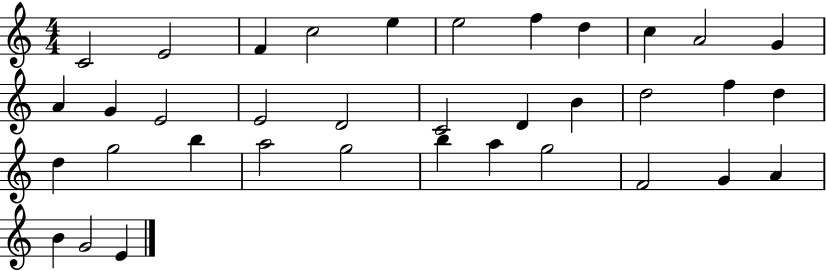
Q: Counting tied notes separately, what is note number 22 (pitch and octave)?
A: D5